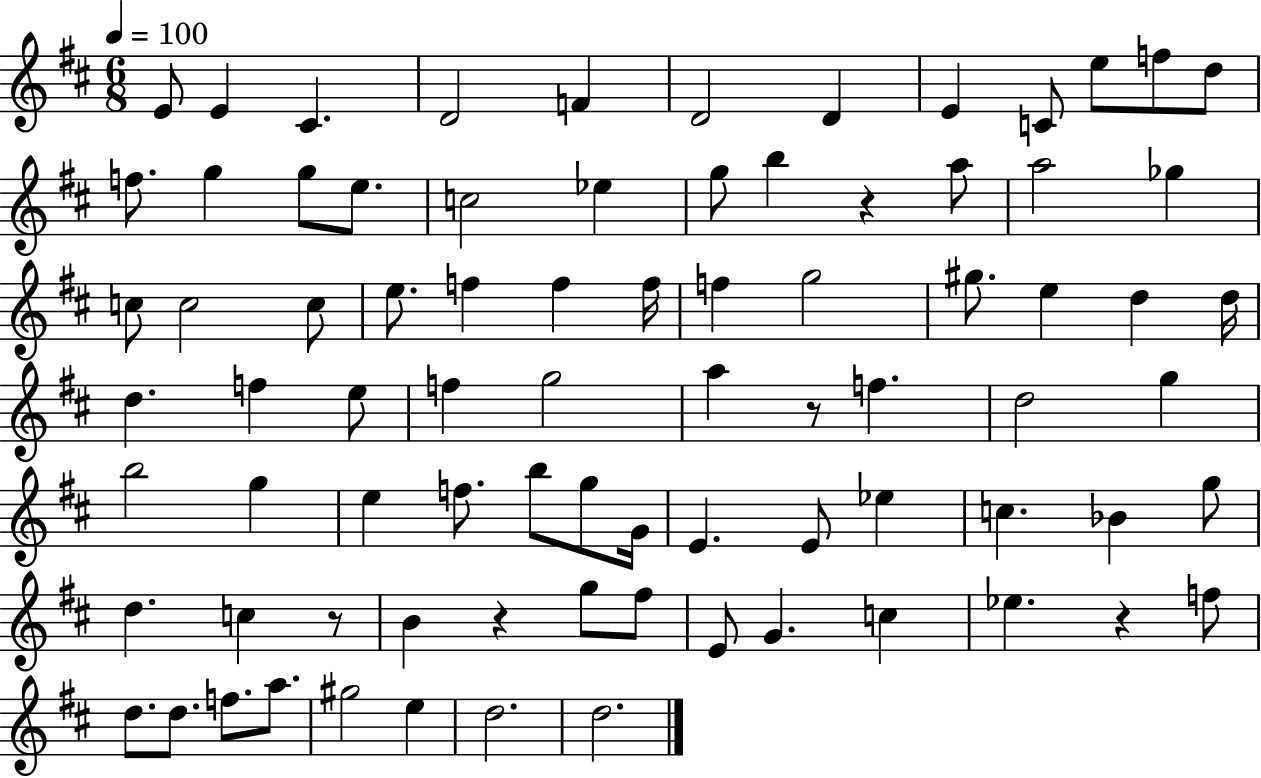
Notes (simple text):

E4/e E4/q C#4/q. D4/h F4/q D4/h D4/q E4/q C4/e E5/e F5/e D5/e F5/e. G5/q G5/e E5/e. C5/h Eb5/q G5/e B5/q R/q A5/e A5/h Gb5/q C5/e C5/h C5/e E5/e. F5/q F5/q F5/s F5/q G5/h G#5/e. E5/q D5/q D5/s D5/q. F5/q E5/e F5/q G5/h A5/q R/e F5/q. D5/h G5/q B5/h G5/q E5/q F5/e. B5/e G5/e G4/s E4/q. E4/e Eb5/q C5/q. Bb4/q G5/e D5/q. C5/q R/e B4/q R/q G5/e F#5/e E4/e G4/q. C5/q Eb5/q. R/q F5/e D5/e. D5/e. F5/e. A5/e. G#5/h E5/q D5/h. D5/h.